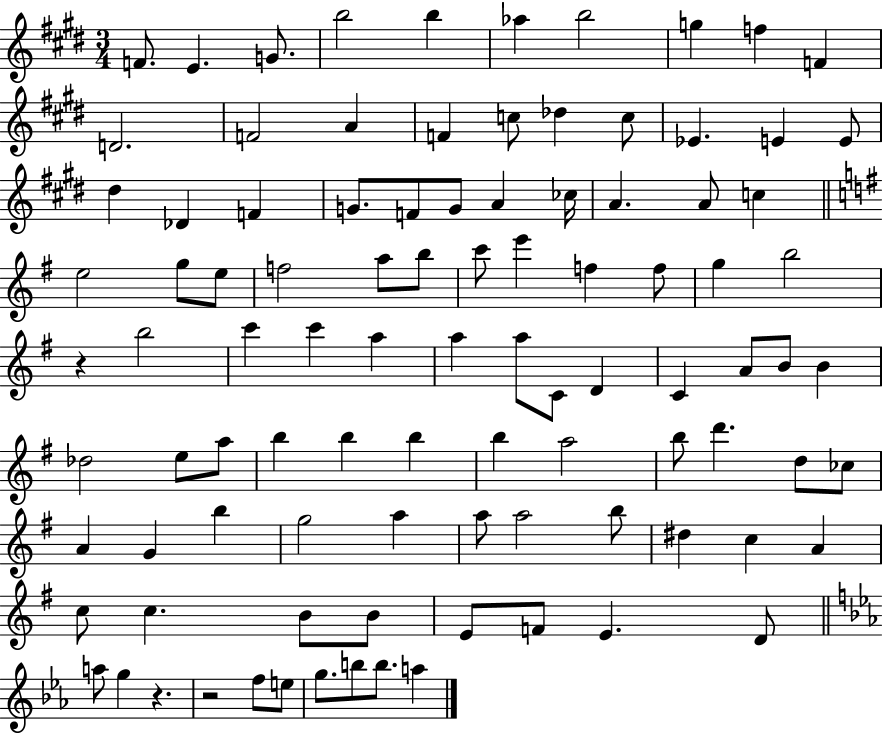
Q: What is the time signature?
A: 3/4